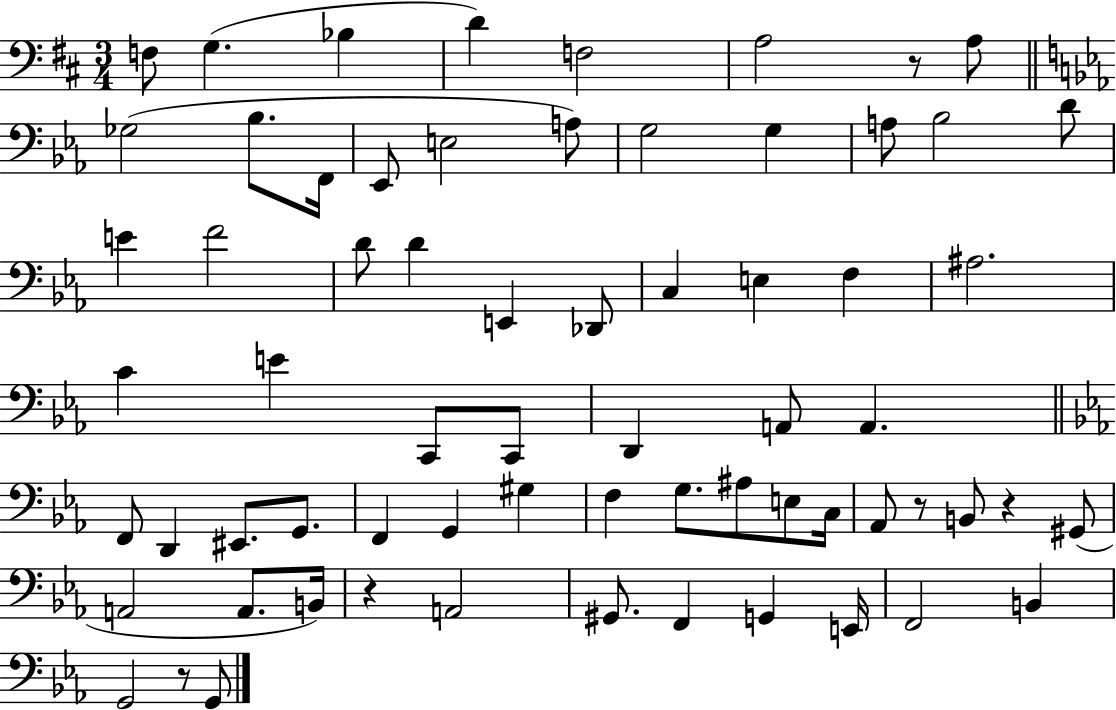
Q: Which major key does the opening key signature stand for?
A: D major